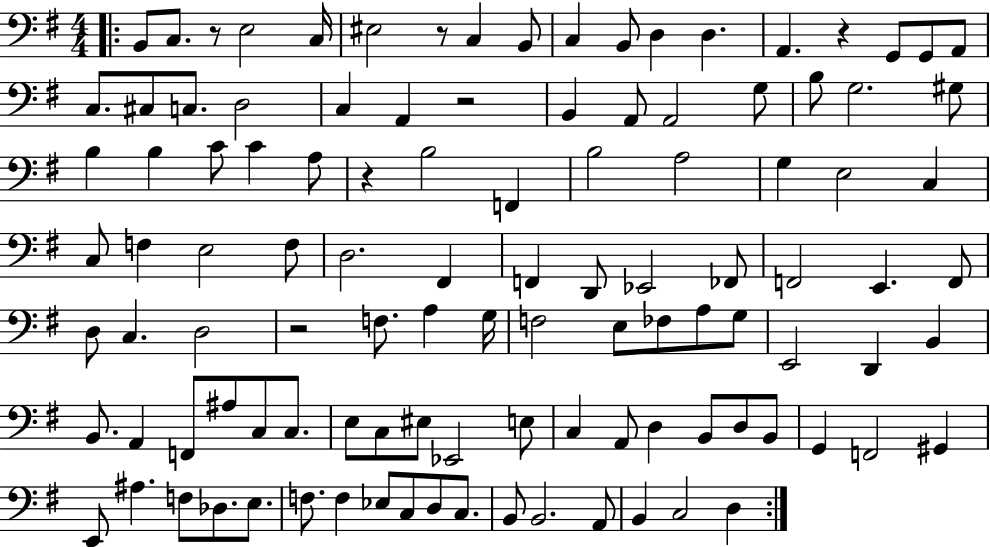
X:1
T:
M:4/4
L:1/8
K:G clef=bass
|: B,, C,3/2 z E,4 C,/2 | ^E,4 z C,2 B,, | C,2 B,, D,2 D,3 | A,,3 z2 G,, G,, A,, |
C,3/2 ^C, =C,3/2 D,4 | C,2 A,,2 z4 | B,,2 A,, A,,4 G, | B, G,6 ^G, |
B,2 B,2 C C2 A, | z2 B,4 =F,,2 | B,4 A,4 | G,2 E,4 C,2 |
C, =F,2 E,4 =F, | D,6 F,,2 | =F,,2 D,, _E,,4 _F,, | =F,,4 E,,3 =F,, |
D, C,3 D,4 | z4 =F,3/2 A,2 G,/2 | =F,4 E, _F, A, G, | E,,4 D,,2 B,,2 |
B,,3/2 A,,2 =F,, ^A, C, C,3/2 | E, C, ^E, _E,,4 =E, | C,2 A,, D,2 B,, D, B,, | G,,2 =F,,4 ^G,,2 |
E,, ^A,3 =F, _D,3/2 E,3/2 | =F,3/2 =F,2 _E, C, D, C,3/2 | B,, B,,6 A,, | B,,2 C,4 D,2 :|